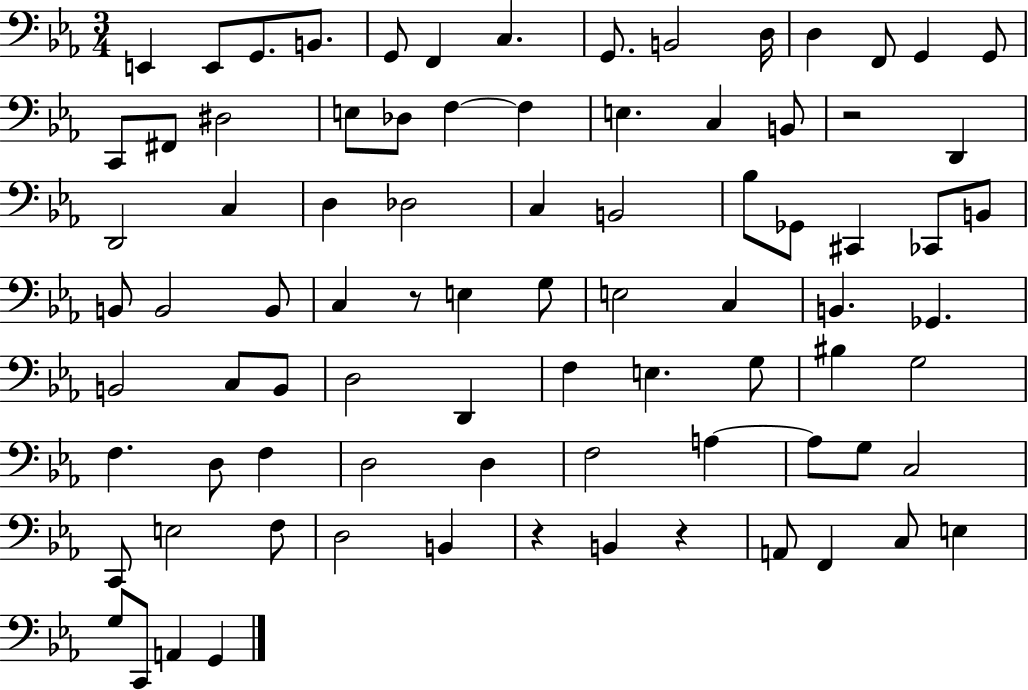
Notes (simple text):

E2/q E2/e G2/e. B2/e. G2/e F2/q C3/q. G2/e. B2/h D3/s D3/q F2/e G2/q G2/e C2/e F#2/e D#3/h E3/e Db3/e F3/q F3/q E3/q. C3/q B2/e R/h D2/q D2/h C3/q D3/q Db3/h C3/q B2/h Bb3/e Gb2/e C#2/q Cb2/e B2/e B2/e B2/h B2/e C3/q R/e E3/q G3/e E3/h C3/q B2/q. Gb2/q. B2/h C3/e B2/e D3/h D2/q F3/q E3/q. G3/e B#3/q G3/h F3/q. D3/e F3/q D3/h D3/q F3/h A3/q A3/e G3/e C3/h C2/e E3/h F3/e D3/h B2/q R/q B2/q R/q A2/e F2/q C3/e E3/q G3/e C2/e A2/q G2/q